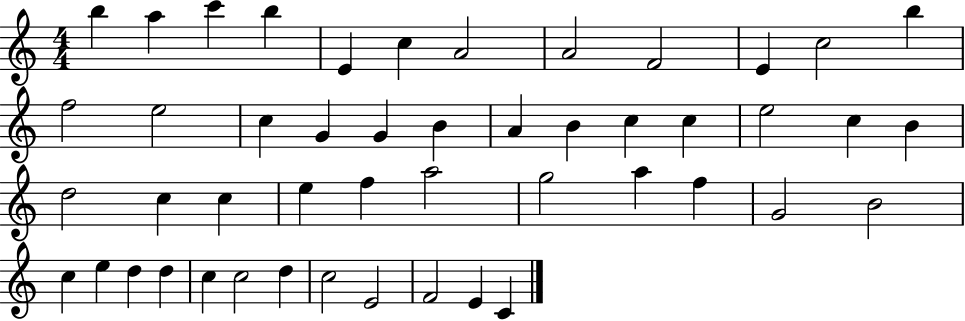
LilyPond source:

{
  \clef treble
  \numericTimeSignature
  \time 4/4
  \key c \major
  b''4 a''4 c'''4 b''4 | e'4 c''4 a'2 | a'2 f'2 | e'4 c''2 b''4 | \break f''2 e''2 | c''4 g'4 g'4 b'4 | a'4 b'4 c''4 c''4 | e''2 c''4 b'4 | \break d''2 c''4 c''4 | e''4 f''4 a''2 | g''2 a''4 f''4 | g'2 b'2 | \break c''4 e''4 d''4 d''4 | c''4 c''2 d''4 | c''2 e'2 | f'2 e'4 c'4 | \break \bar "|."
}